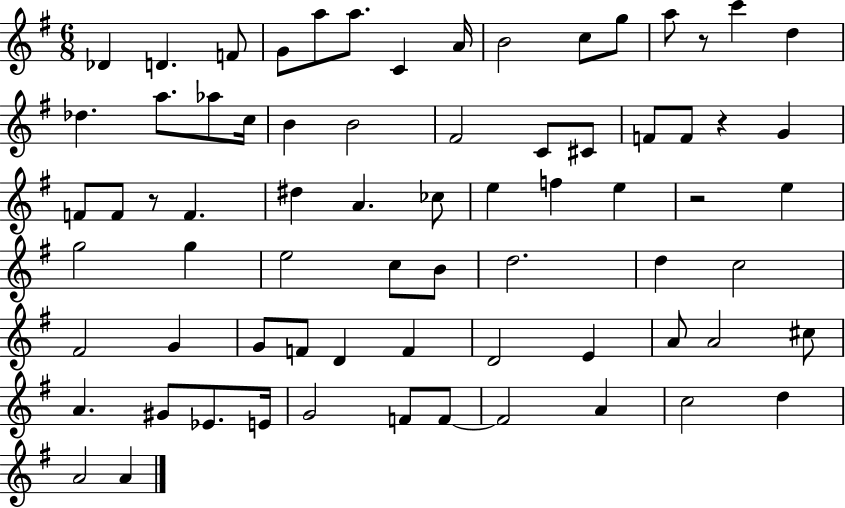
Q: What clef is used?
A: treble